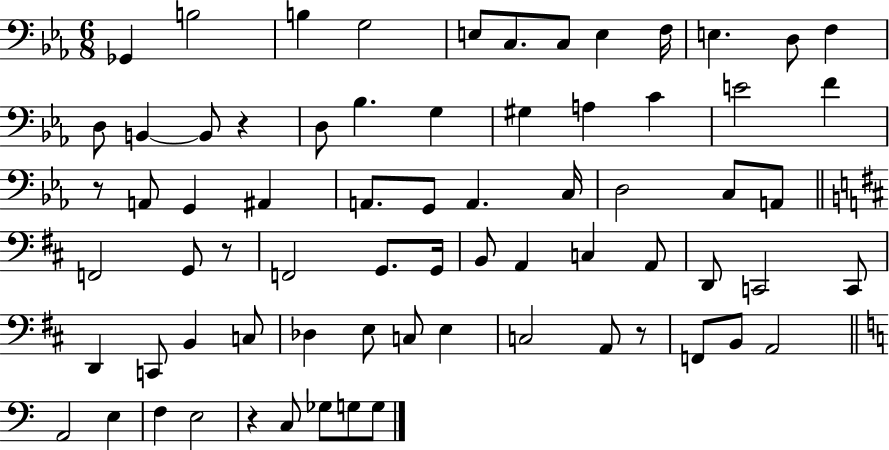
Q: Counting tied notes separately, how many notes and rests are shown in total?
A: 71